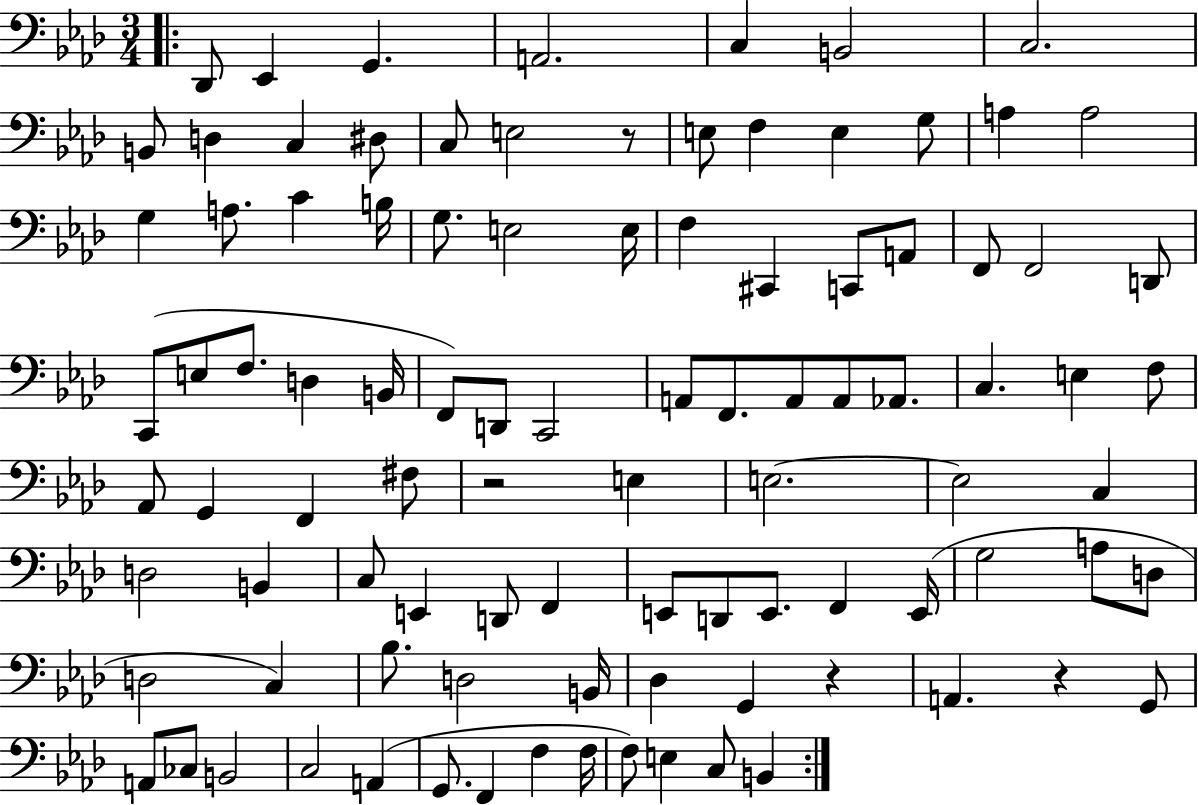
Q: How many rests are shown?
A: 4